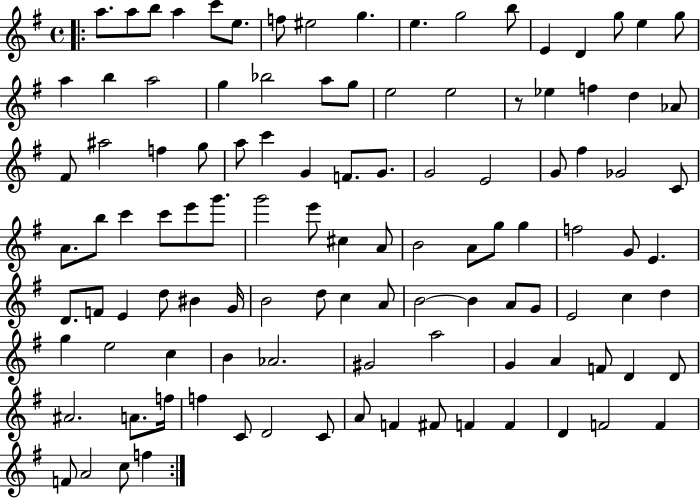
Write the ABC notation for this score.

X:1
T:
M:C
L:1/8
K:G
|: a3/2 a b a2 c' e3/2 | =f ^e4 g3 | e3 g4 b | E2 D2 g e2 g |
a2 b2 a4 | g2 _b4 a g | e4 e4 | z _e2 =f2 d2 _A |
F ^a4 =f2 g | a c'2 G2 =F3/2 G3/2 | G4 E4 | G f2 _G4 C |
A3/2 b c'2 c' e' g'3/2 | g'4 e' ^c2 A | B4 A g g2 | =f4 G E3 |
D3/2 =F E2 d ^B2 G/2 | B4 d c2 A | B4- B2 A G | E4 c2 d2 |
g2 e4 c2 | B2 _A6 | ^G4 a4 | G2 A2 =F D2 D |
^A6 =A3/2 =f/2 | =f2 C D4 C | A =F2 ^F =F2 =F2 | D2 =F4 =F2 |
=F A4 c =f2 :|